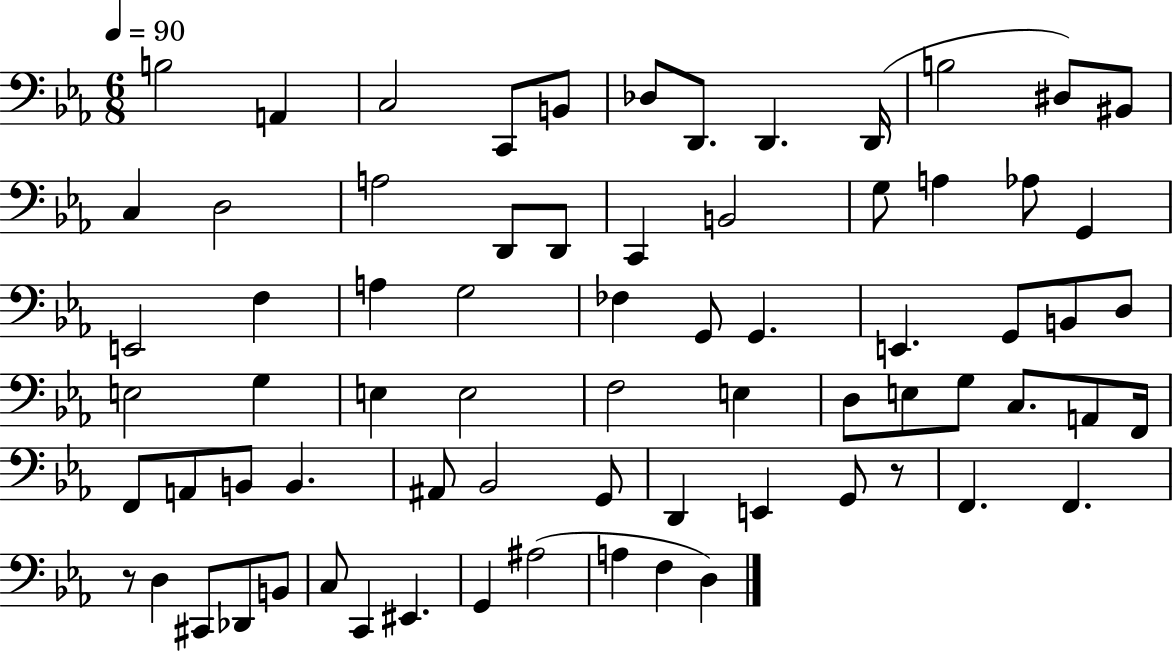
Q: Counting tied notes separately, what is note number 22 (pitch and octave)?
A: Ab3